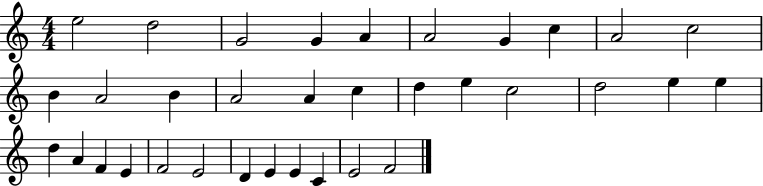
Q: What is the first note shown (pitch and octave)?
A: E5